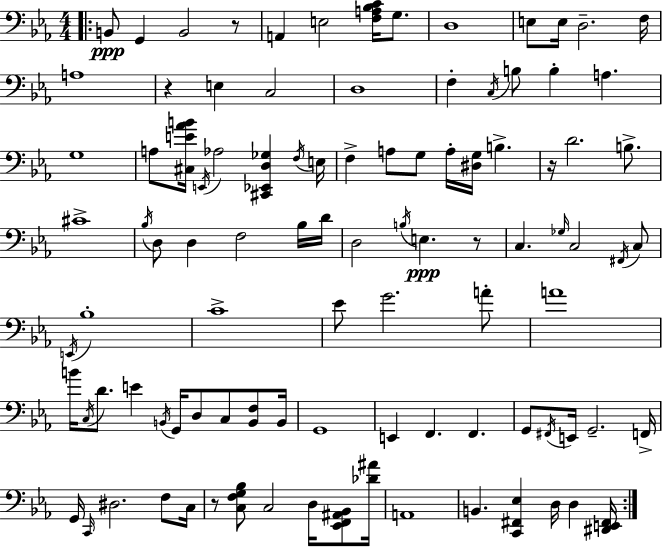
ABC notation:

X:1
T:
M:4/4
L:1/8
K:Cm clef=bass
|: !ppp!=B,, G,,2 =B,,4 z | =A,,2 =E,4 [F,=A,B,C]/2 G,3/2 | D,8 | =E, =E,/2 !tenuto!D,6 F,/2 |
=A,8 | z2 =E,2 C,4 | D,8 | .F,2 {/C,/2} =B, .=B,2 =A,3 |
G,8 | =A, [^C,=E_A=B]/2 {/=E,,/2} _A,4 [^C,,_E,,D,_G,]2 {/F,/2} =E,/2 | !accent!F,2 =A, G, .=A,/2 [^D,G,]/2 !accent!=B,3 | z/2 D6 !accent!=B,3/2 |
!accent!^C8 | {/B,/2} D, D,2 F,4 B,/2 D/2 | D,4 {/=B,/2} !ppp!=E,3 z | C,3 {_G,/2} C,4 {/^F,,/2} C, |
{/=E,,/2} .B,8 | !accent!C8 | E G6 .=A | =A8 |
=B/2 {/C,/2} D3/2 =E2 {/=B,,/2} G,,/2 D, C, [=B,,F,] =B,,/2 | G,,8 | =E,,2 F,,3 F,,3 | G,, {/^F,,/2} =E,,/2 !tenuto!G,,6 !accent!=F,,/2 |
G,,/2 {C,,/2} ^D,6 F, C,/2 | z [C,F,G,B,] C,4 D,/2 [E,,F,,^A,,B,,] [_D^A]/2 | =A,,8 | =B,,3 [C,,^F,,E,]2 D,/2 D,2 [^D,,=E,,^F,,]/2 :|